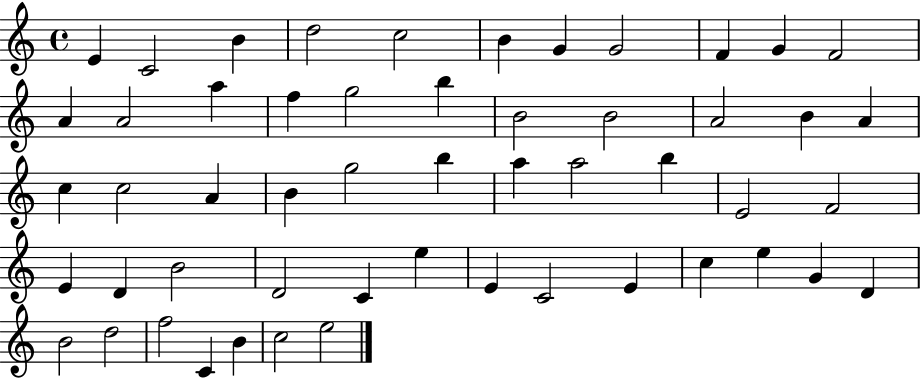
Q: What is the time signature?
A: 4/4